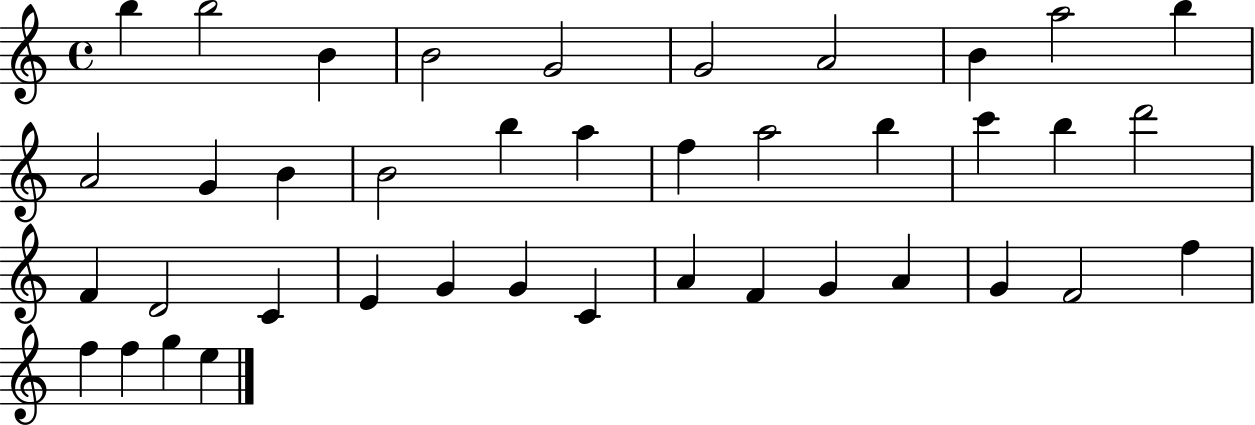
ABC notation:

X:1
T:
M:C
L:1/8
K:C
b2 b4 B2 | B4 G4 | G4 A4 | B2 a4 b2 |
A4 G2 B2 | B4 b2 a2 | f2 a4 b2 | c'2 b2 d'4 |
F2 D4 C2 | E2 G2 G2 C2 | A2 F2 G2 A2 | G2 F4 f2 |
f2 f2 g2 e2 |]